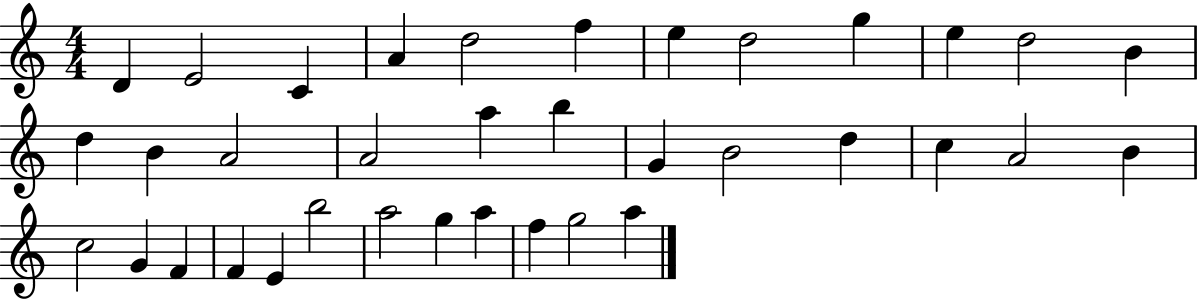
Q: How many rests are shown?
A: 0